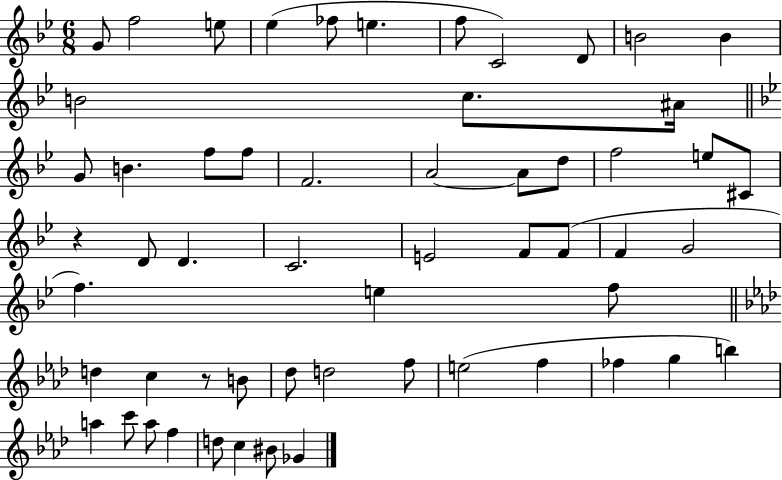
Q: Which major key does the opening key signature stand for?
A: Bb major